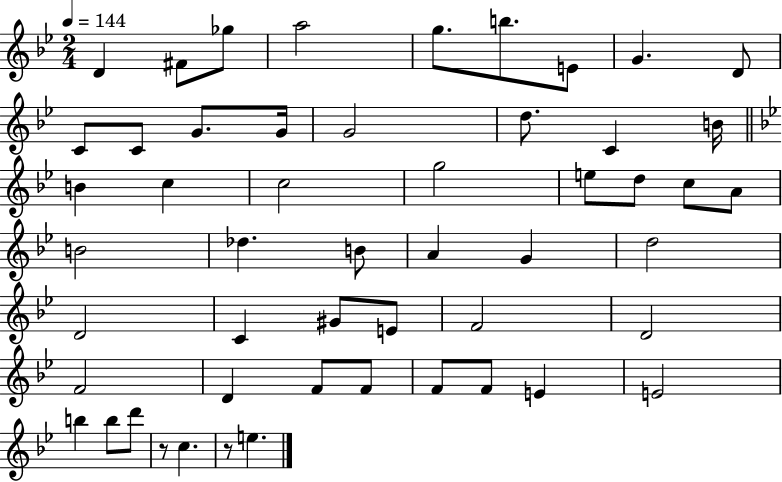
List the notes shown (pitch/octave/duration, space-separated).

D4/q F#4/e Gb5/e A5/h G5/e. B5/e. E4/e G4/q. D4/e C4/e C4/e G4/e. G4/s G4/h D5/e. C4/q B4/s B4/q C5/q C5/h G5/h E5/e D5/e C5/e A4/e B4/h Db5/q. B4/e A4/q G4/q D5/h D4/h C4/q G#4/e E4/e F4/h D4/h F4/h D4/q F4/e F4/e F4/e F4/e E4/q E4/h B5/q B5/e D6/e R/e C5/q. R/e E5/q.